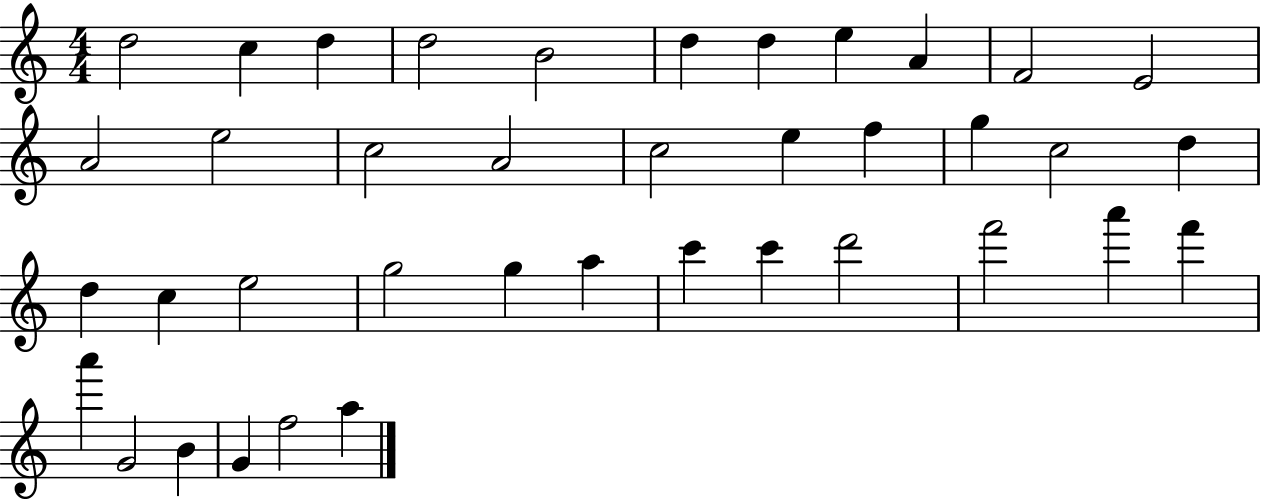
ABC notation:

X:1
T:
M:4/4
L:1/8
K:C
d4 c2 d2 | d4 B4 | d2 d2 e2 A2 | F4 E4 |
A4 e4 | c4 A4 | c4 e2 f2 | g2 c4 d2 |
d2 c2 e4 | g4 g2 a2 | c'2 c'2 d'4 | f'4 a'2 f'2 |
a'2 G4 B2 | G2 f4 a2 |]